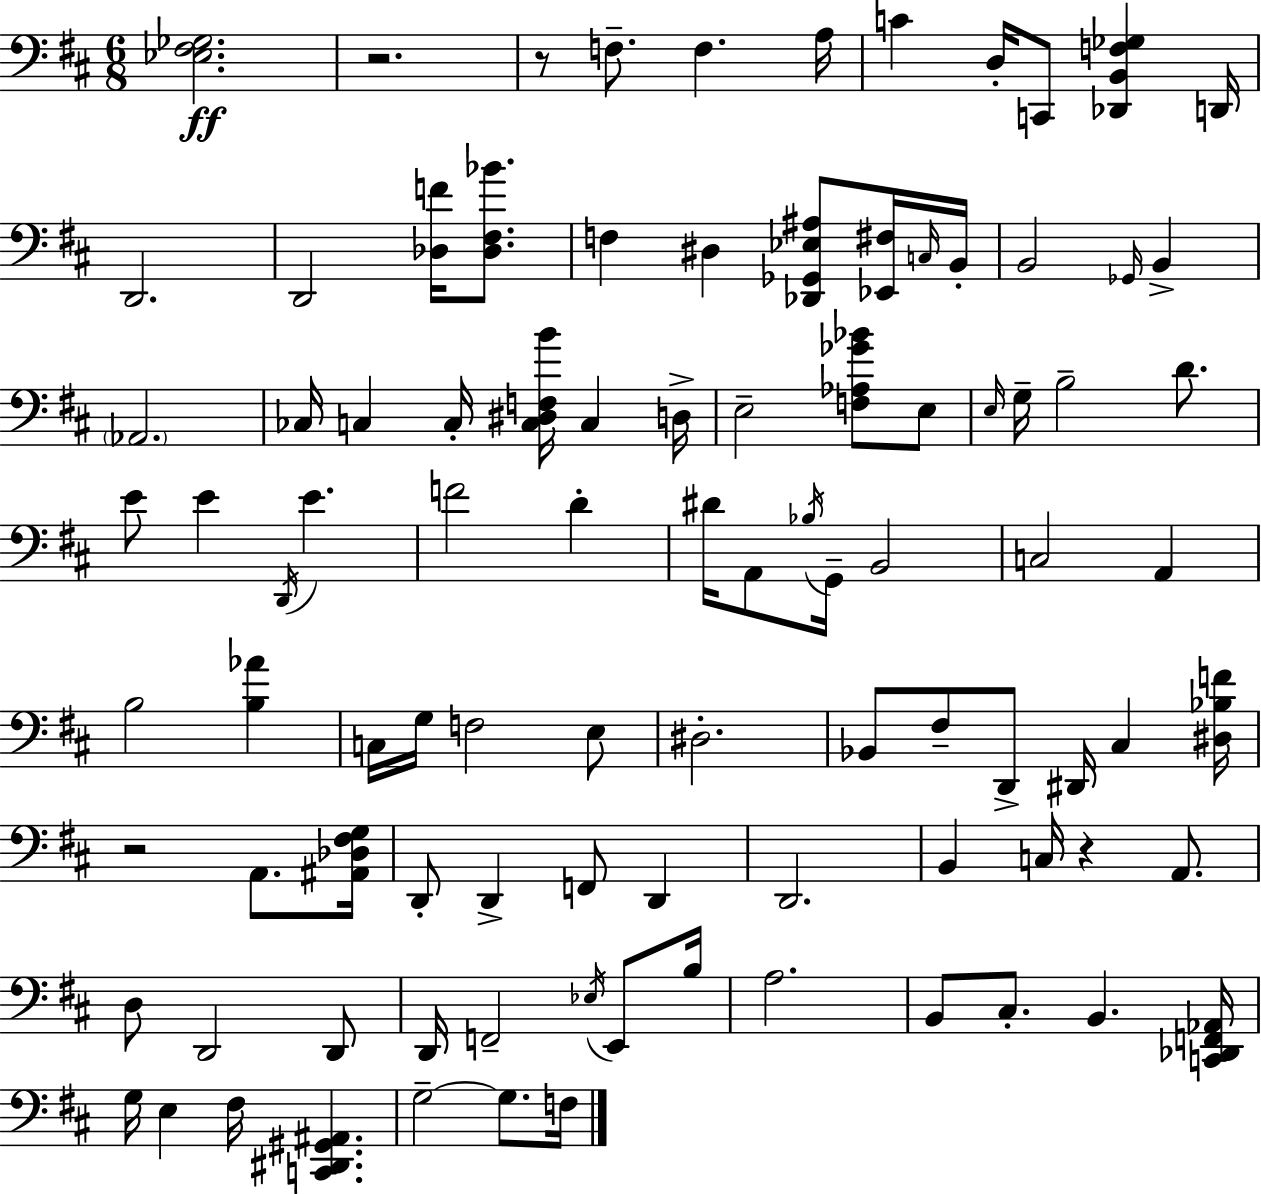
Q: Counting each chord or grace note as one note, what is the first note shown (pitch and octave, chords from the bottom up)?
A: [Eb3,F#3,Gb3]